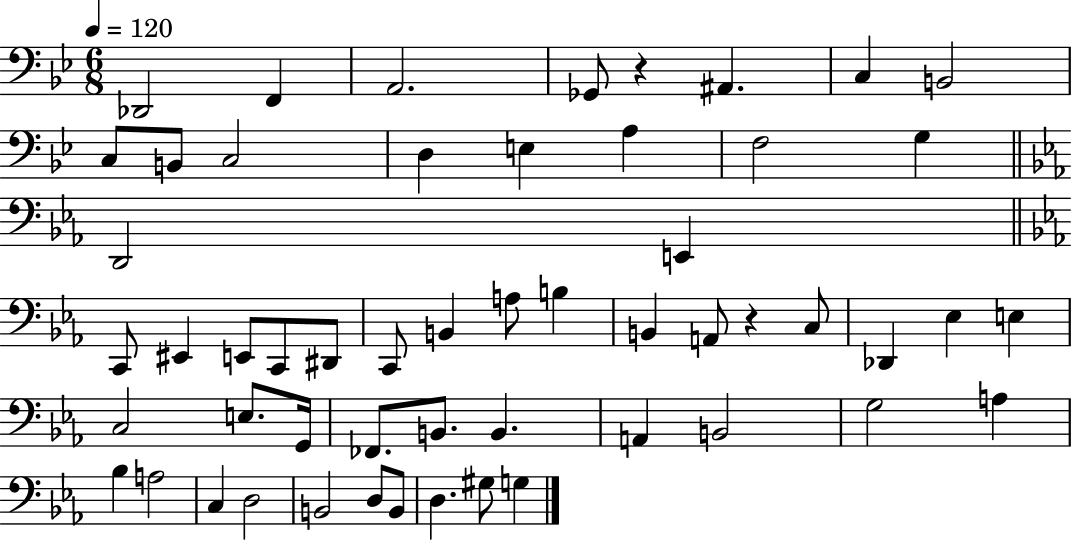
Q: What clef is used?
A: bass